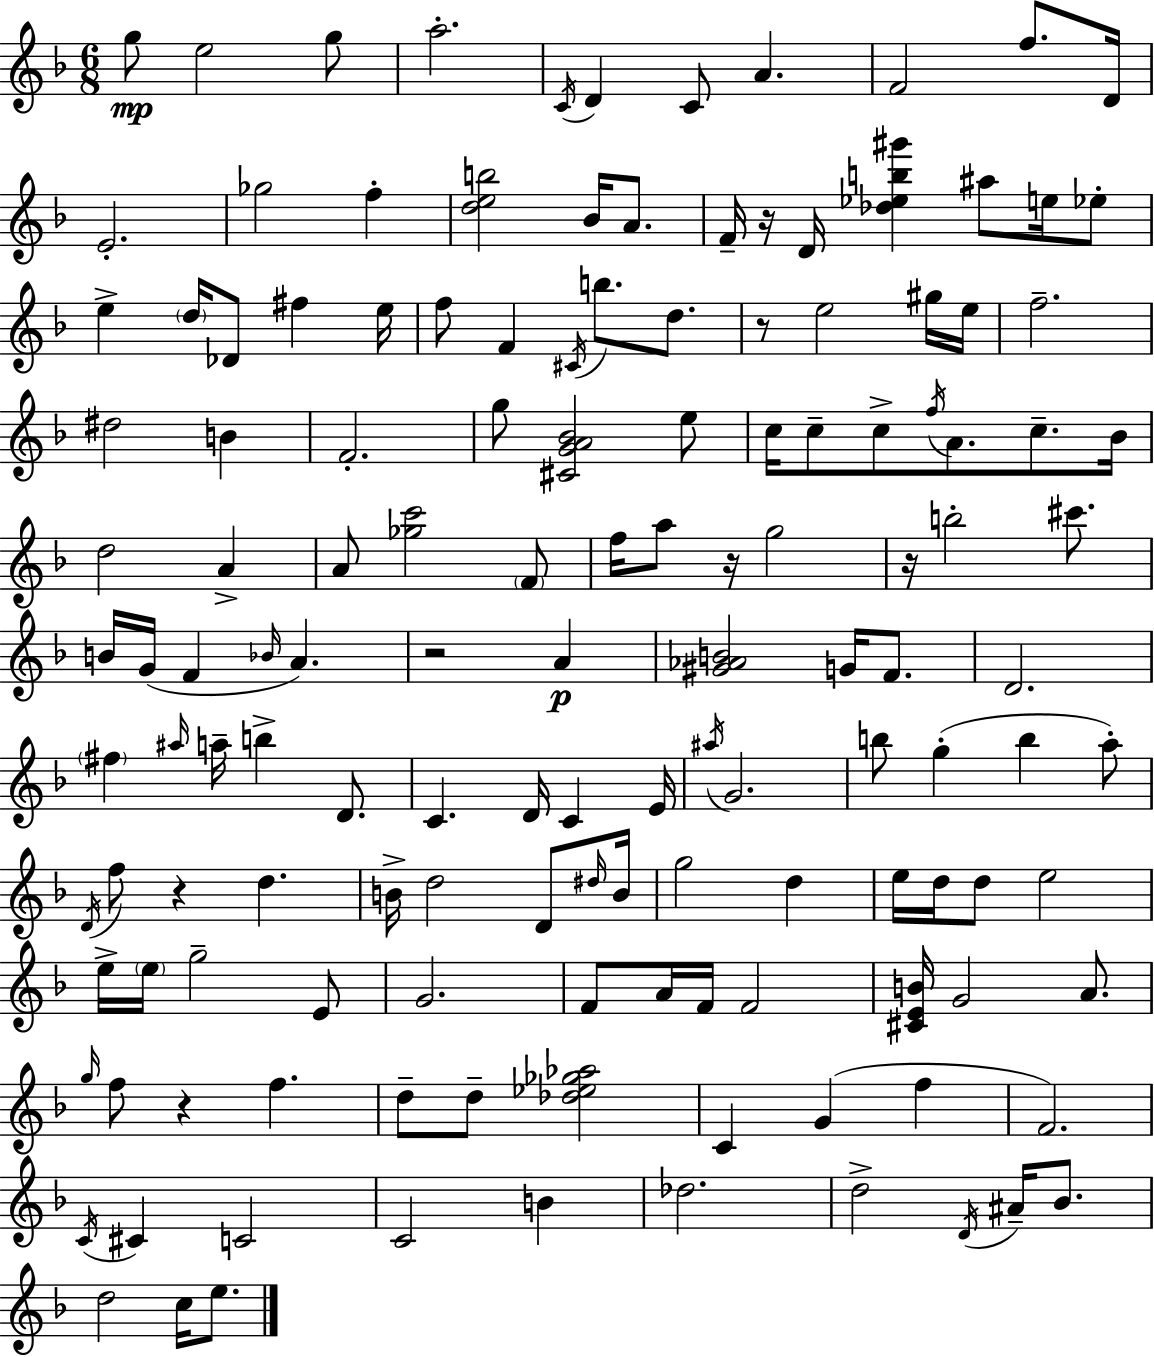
X:1
T:
M:6/8
L:1/8
K:Dm
!mp!g e4 g | .a6 | {/C/2} D2 C A3 | F4 f3/2 D/2 |
.E6 | _g4 .f2 | [de=b]4 _B/2 A3/2 | !tenuto!F/2 z/2 D/2 [_d_e=b^g']2 ^a =e/2 ._e |
!accent!e2 d/2 _D ^f2 e/2 | f F2 {/^C/2} =b3/2 d3/2 | z e4 ^g/2 e/2 | !tenuto!f6 |
^d4 =B2 | .F6 | g [^CGAB]4 e | c/2 !tenuto!c !accent!c {/f/2} A3/2 !tenuto!c3/2 B/2 |
d4 !accent!A2 | A [_gc']4 F | f/2 a z/2 g4 | z/2 .=b4 ^c'3/2 |
=B/2 (G/2 F2 {_B/2} A3) | z4 !p!A2 | [^G_A=B]4 =G/2 F3/2 | D6 |
^f2 {^a/2} !tenuto!=a/2 !accent!=b2 D3/2 | C3 D/2 C2 E/2 | {/^a/2} G6 | =b (.g2 =b2 .a) |
{/D/2} f z2 d3 | !accent!=B/2 d4 D {^d/2} =B/2 | g4 d2 | e/2 d/2 d e4 |
!accent!e/2 e/2 !tenuto!g4 E | G6 | F A/2 F/2 F4 | [^CE=B]/2 G4 A3/2 |
{g/2} f z2 f3 | !tenuto!d !tenuto!d [_d_e_g_a]4 | C2 (G2 f2 | F6) |
{/C/2} ^C2 =C4 | C4 =B2 | _d6 | !accent!d4 {/D/2} !tenuto!^A/2 B3/2 |
d4 c/2 e3/2 |]